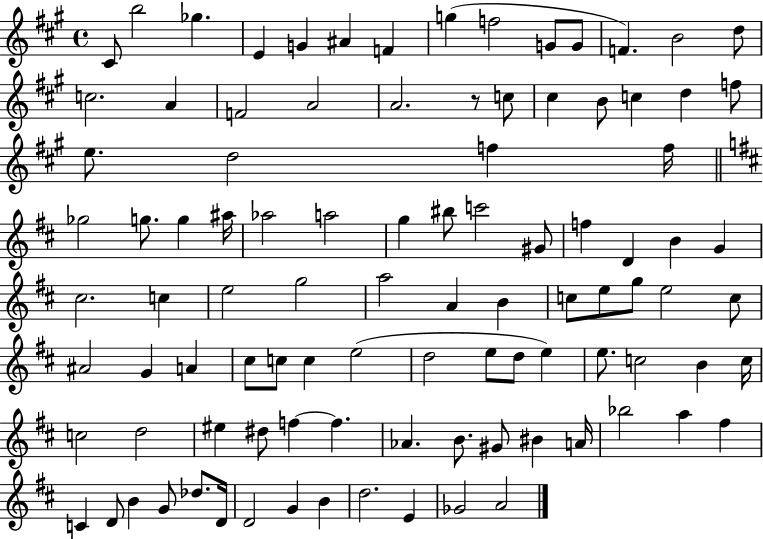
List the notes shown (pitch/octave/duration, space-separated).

C#4/e B5/h Gb5/q. E4/q G4/q A#4/q F4/q G5/q F5/h G4/e G4/e F4/q. B4/h D5/e C5/h. A4/q F4/h A4/h A4/h. R/e C5/e C#5/q B4/e C5/q D5/q F5/e E5/e. D5/h F5/q F5/s Gb5/h G5/e. G5/q A#5/s Ab5/h A5/h G5/q B#5/e C6/h G#4/e F5/q D4/q B4/q G4/q C#5/h. C5/q E5/h G5/h A5/h A4/q B4/q C5/e E5/e G5/e E5/h C5/e A#4/h G4/q A4/q C#5/e C5/e C5/q E5/h D5/h E5/e D5/e E5/q E5/e. C5/h B4/q C5/s C5/h D5/h E#5/q D#5/e F5/q F5/q. Ab4/q. B4/e. G#4/e B#4/q A4/s Bb5/h A5/q F#5/q C4/q D4/e B4/q G4/e Db5/e. D4/s D4/h G4/q B4/q D5/h. E4/q Gb4/h A4/h